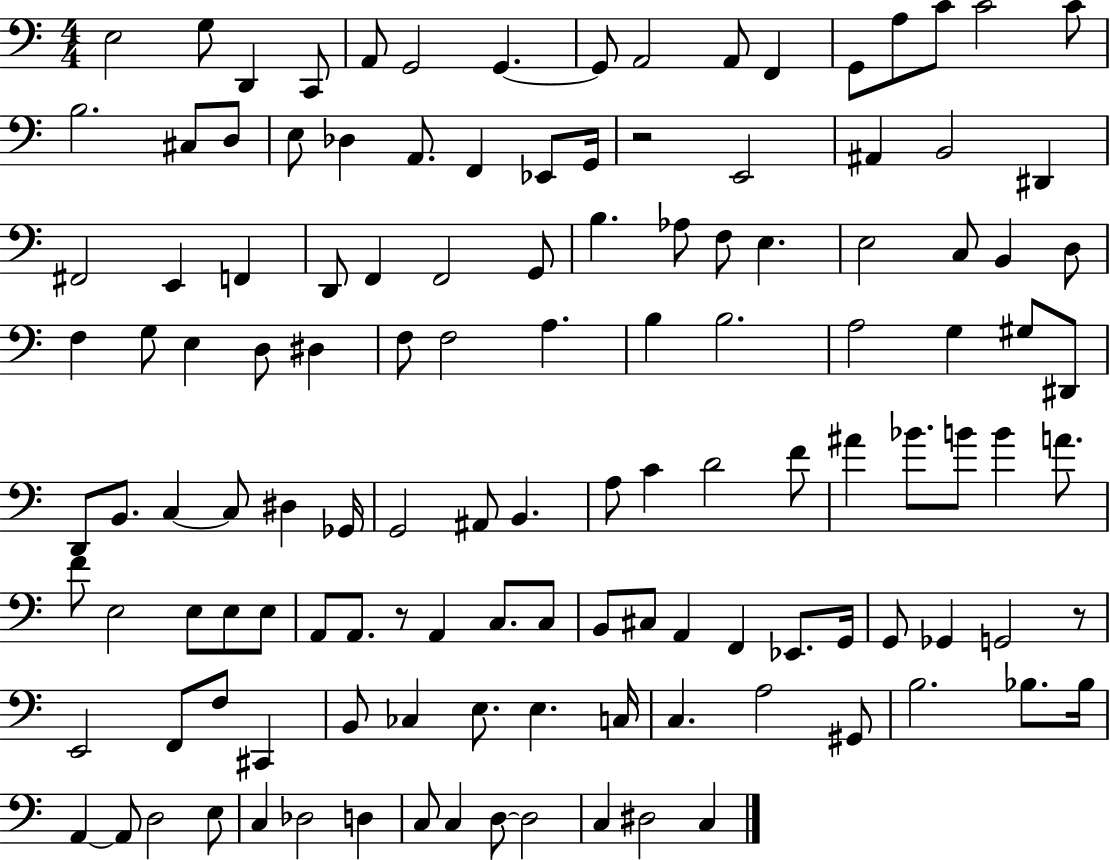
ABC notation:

X:1
T:
M:4/4
L:1/8
K:C clef=bass
E,4 G, D,,2 C,, | A,, G,,4 G,,3- | G,, A,,4 A,, F,,2 | G,, A, C C4 C |
B,6 ^C, D, | E, _D,2 A,,3/2 F,,2 _E,, G,,/2 | z4 E,,4 | ^A,,2 B,,4 ^D,,2 |
^F,,4 E,,2 =F,,2 | D,, F,,2 F,,4 G,, | B,3 _A, F, E,3 | E,4 C, B,,2 D, |
F,2 G, E,2 D, ^D,2 | F, F,4 A,3 | B,2 B,6 | A,4 G,2 ^G, ^D,, |
D,, B,,3/2 C,2- C, ^D,2 _G,,/2 | G,,4 ^A,, B,,3 | A, C2 D4 F | ^A2 _B3/2 =B =B2 =A3/2 |
F E,4 E, E, E, | A,, A,,3/2 z A,,2 C,3/2 C, | B,, ^C, A,,2 F,,2 _E,,3/2 G,,/2 | G,, _G,,2 =G,,4 z |
E,,4 F,, F, ^C,,2 | B,, _C,2 E,3/2 E,3 =C,/2 | C,3 A,4 ^G,, | B,6 _B,3/2 _B,/2 |
A,,2- A,, D,4 E, | C,2 _D,4 =D,2 | C, C,2 D,- D,4 | C,2 ^D,4 C,2 |]